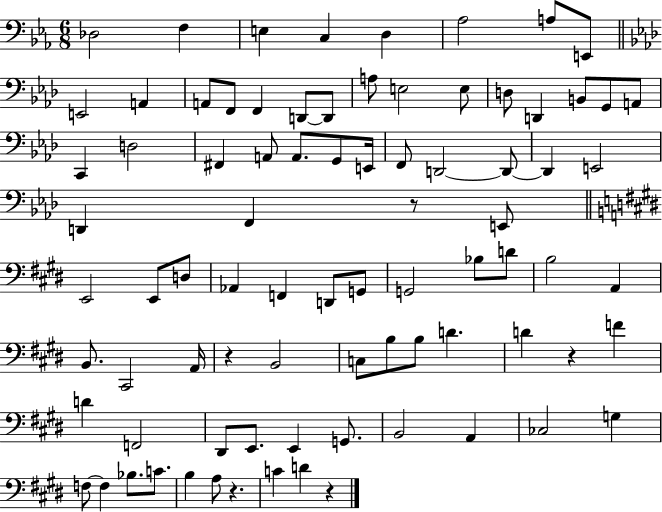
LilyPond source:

{
  \clef bass
  \numericTimeSignature
  \time 6/8
  \key ees \major
  des2 f4 | e4 c4 d4 | aes2 a8 e,8 | \bar "||" \break \key aes \major e,2 a,4 | a,8 f,8 f,4 d,8~ d,8 | a8 e2 e8 | d8 d,4 b,8 g,8 a,8 | \break c,4 d2 | fis,4 a,8 a,8. g,8 e,16 | f,8 d,2~ d,8~ | d,4 e,2 | \break d,4 f,4 r8 e,8 | \bar "||" \break \key e \major e,2 e,8 d8 | aes,4 f,4 d,8 g,8 | g,2 bes8 d'8 | b2 a,4 | \break b,8. cis,2 a,16 | r4 b,2 | c8 b8 b8 d'4. | d'4 r4 f'4 | \break d'4 f,2 | dis,8 e,8. e,4 g,8. | b,2 a,4 | ces2 g4 | \break f8~ f4 bes8. c'8. | b4 a8 r4. | c'4 d'4 r4 | \bar "|."
}